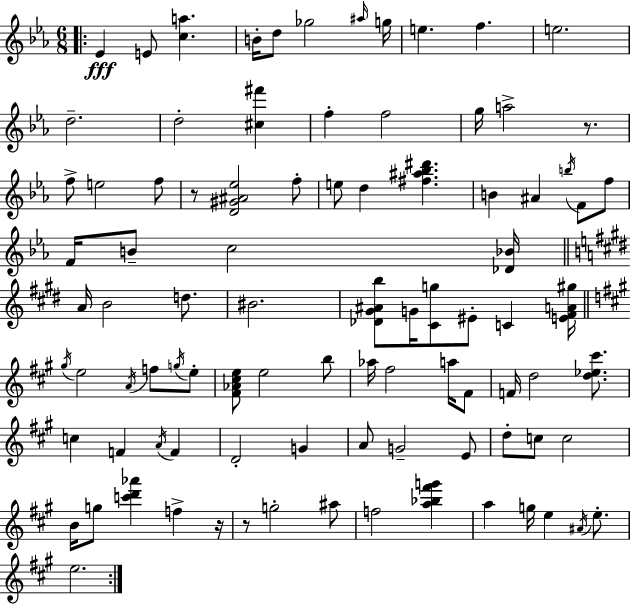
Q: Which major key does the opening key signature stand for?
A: Eb major